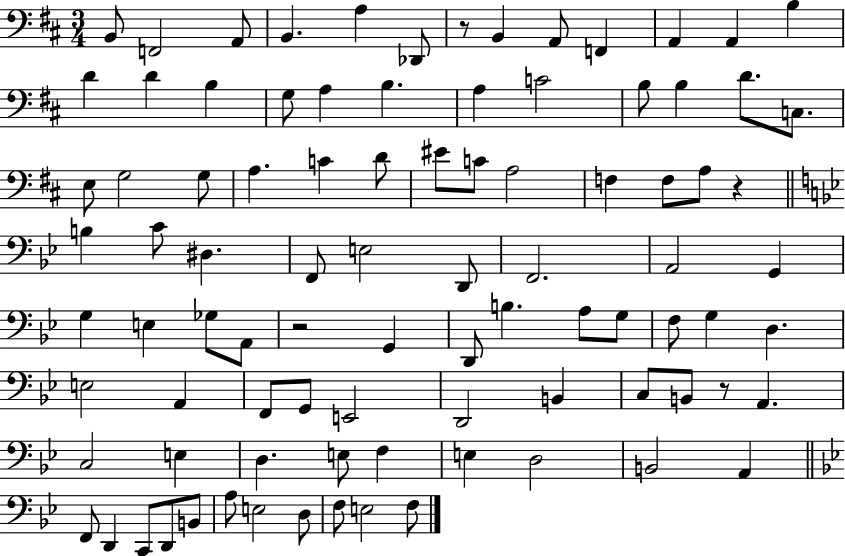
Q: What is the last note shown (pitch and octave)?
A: F3